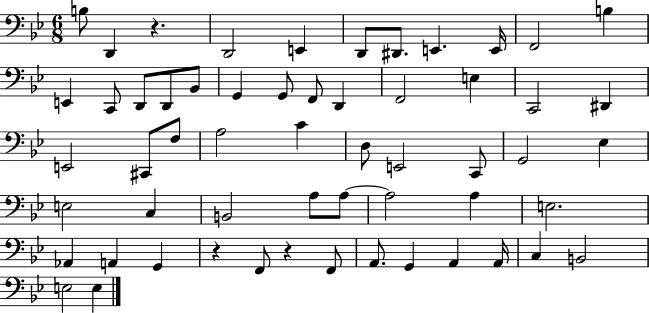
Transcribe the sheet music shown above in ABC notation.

X:1
T:
M:6/8
L:1/8
K:Bb clef=bass
=B, D,,2 z3 | D,,4 =E,,2 | D,, ^D,,3/2 =E,,3 =E,,/2 | F,,4 =B,2 |
=E,,2 C,, D,, D,, B,, | G,,2 G,, F,, D,,2 | F,,4 =E,2 | C,,4 ^D,,2 |
=E,,4 ^C,, F, | A,4 C2 | D, =E,,4 C,, | G,,4 E,2 |
=E,4 C,2 | =B,,4 A, A,- | A,4 A,2 | =E,6 |
_A,,2 =A,,2 G,,2 | z2 F,, z2 F,, | A,,3/2 G,,2 A,,2 A,,/2 | C,2 =B,,4 |
=E,4 =E,2 |]